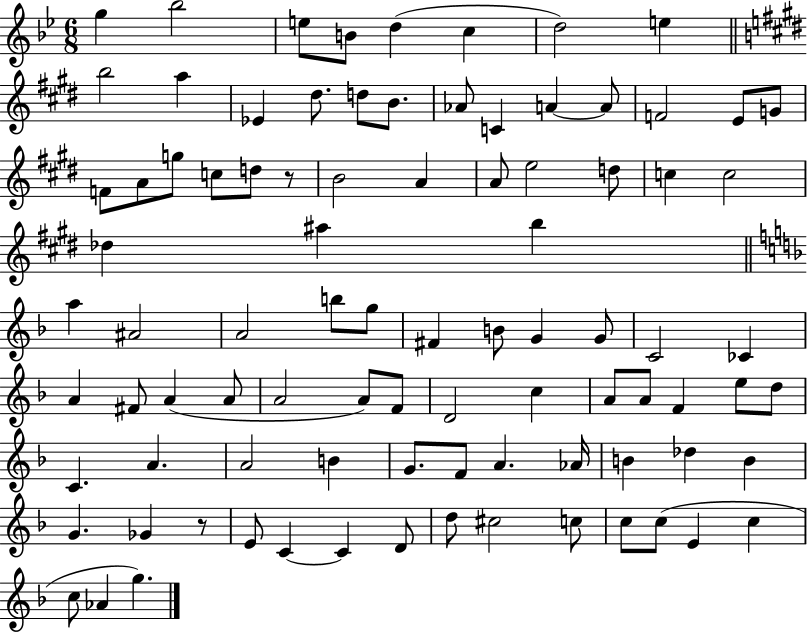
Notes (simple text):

G5/q Bb5/h E5/e B4/e D5/q C5/q D5/h E5/q B5/h A5/q Eb4/q D#5/e. D5/e B4/e. Ab4/e C4/q A4/q A4/e F4/h E4/e G4/e F4/e A4/e G5/e C5/e D5/e R/e B4/h A4/q A4/e E5/h D5/e C5/q C5/h Db5/q A#5/q B5/q A5/q A#4/h A4/h B5/e G5/e F#4/q B4/e G4/q G4/e C4/h Cb4/q A4/q F#4/e A4/q A4/e A4/h A4/e F4/e D4/h C5/q A4/e A4/e F4/q E5/e D5/e C4/q. A4/q. A4/h B4/q G4/e. F4/e A4/q. Ab4/s B4/q Db5/q B4/q G4/q. Gb4/q R/e E4/e C4/q C4/q D4/e D5/e C#5/h C5/e C5/e C5/e E4/q C5/q C5/e Ab4/q G5/q.